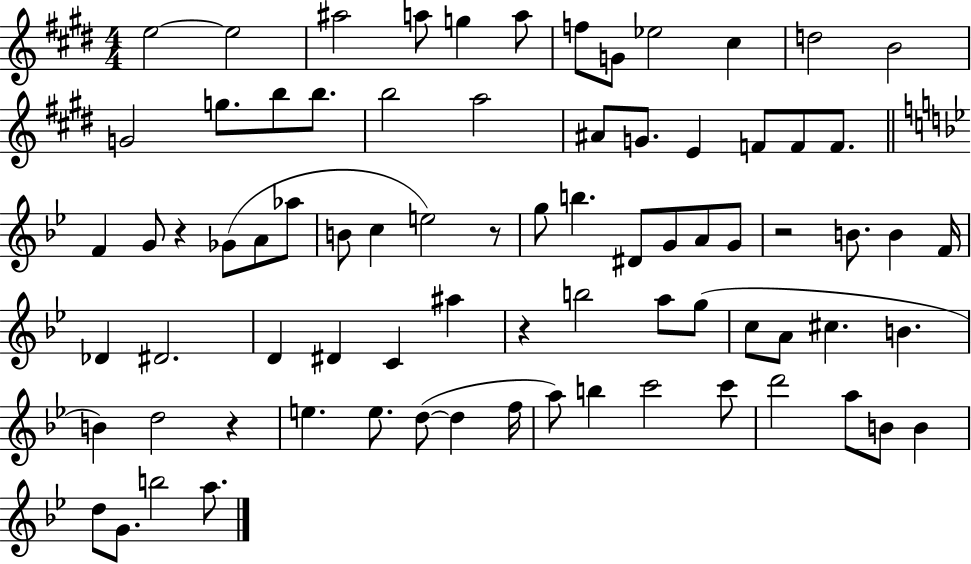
{
  \clef treble
  \numericTimeSignature
  \time 4/4
  \key e \major
  e''2~ e''2 | ais''2 a''8 g''4 a''8 | f''8 g'8 ees''2 cis''4 | d''2 b'2 | \break g'2 g''8. b''8 b''8. | b''2 a''2 | ais'8 g'8. e'4 f'8 f'8 f'8. | \bar "||" \break \key bes \major f'4 g'8 r4 ges'8( a'8 aes''8 | b'8 c''4 e''2) r8 | g''8 b''4. dis'8 g'8 a'8 g'8 | r2 b'8. b'4 f'16 | \break des'4 dis'2. | d'4 dis'4 c'4 ais''4 | r4 b''2 a''8 g''8( | c''8 a'8 cis''4. b'4. | \break b'4) d''2 r4 | e''4. e''8. d''8~( d''4 f''16 | a''8) b''4 c'''2 c'''8 | d'''2 a''8 b'8 b'4 | \break d''8 g'8. b''2 a''8. | \bar "|."
}